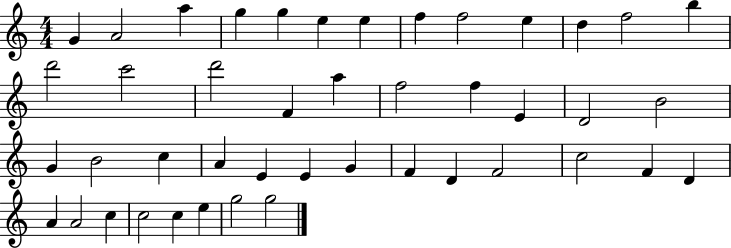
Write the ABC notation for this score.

X:1
T:
M:4/4
L:1/8
K:C
G2 A4 a2 | g2 g2 e2 e2 | f2 f4 e2 | d2 f4 b2 |
d'4 c'4 | d'4 F2 a2 | f4 f2 E2 | D4 B4 |
G2 B4 c2 | A2 E2 E2 G2 | F2 D2 F4 | c4 F2 D2 |
A2 A4 c2 | c4 c2 e2 | g4 g4 |]